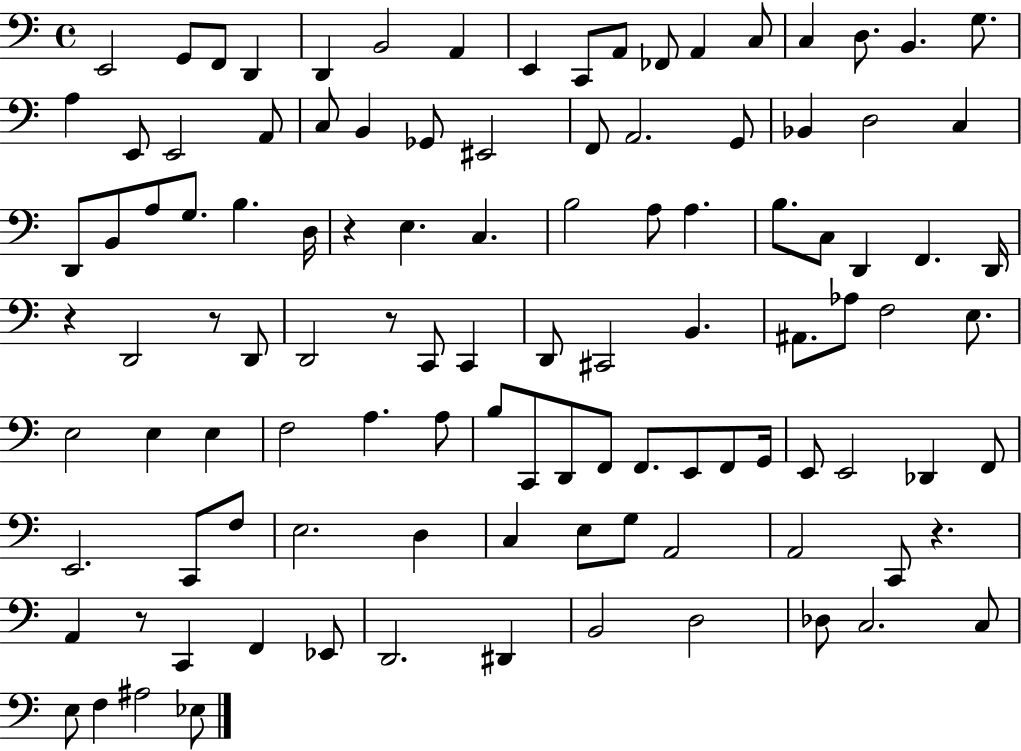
X:1
T:
M:C
L:1/8
K:C clef=bass
E,,4 G,, F,, D,,2 | D,,2 B,,4 A,,2 | E,,2 C,, A,, _F,, A,,2 C, | C,2 D,3/2 B,,3 G,3/2 |
A,2 E,, E,,4 A,, | C, B,,2 _G,, ^E,,4 | F,, A,,6 G,, | _B,,2 D,4 C,2 |
D,, B,, A, G,3/2 B,3 D,/2 | z2 E,3 C,3 | B,4 A, A,3 | B,3/2 C, D,,2 F,,3 D,,/2 |
z2 D,,4 z D,, | D,,4 z C,, C,,2 | D,, ^C,,4 B,,3 | ^A,,3/2 _A, F,4 E,3/2 |
E,4 E,2 E,2 | F,4 A,3 A, | B, C,, D,, F,, F,,3/2 E,, F,, G,,/2 | E,, E,,4 _D,,2 F,, |
E,,6 C,, F, | E,6 D,2 | C,2 E, G, A,,4 | A,,4 C,, z3 |
A,,2 z C,,2 F,,2 _E,, | D,,6 ^D,,2 | B,,4 D,4 | _D, C,6 C, |
E, F,2 ^A,4 _E, |]